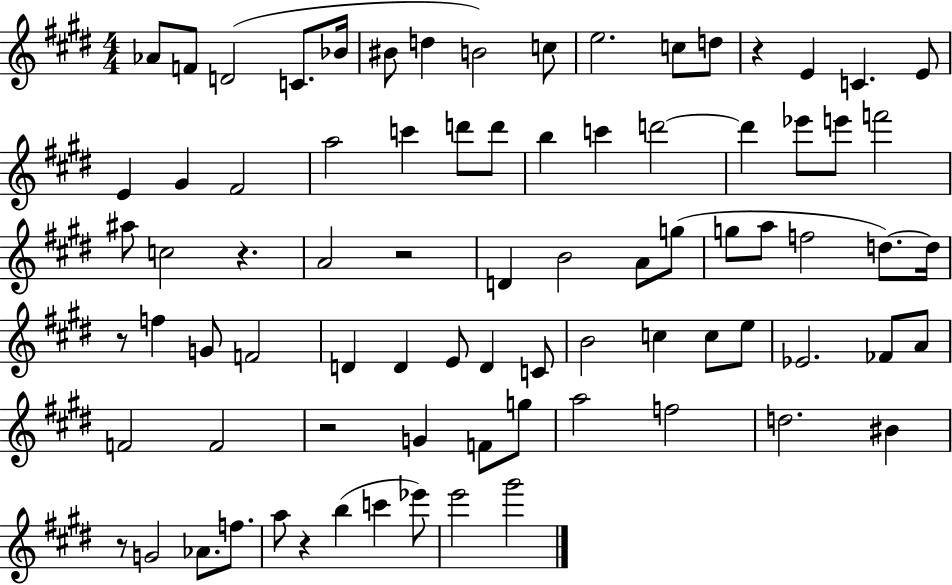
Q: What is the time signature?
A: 4/4